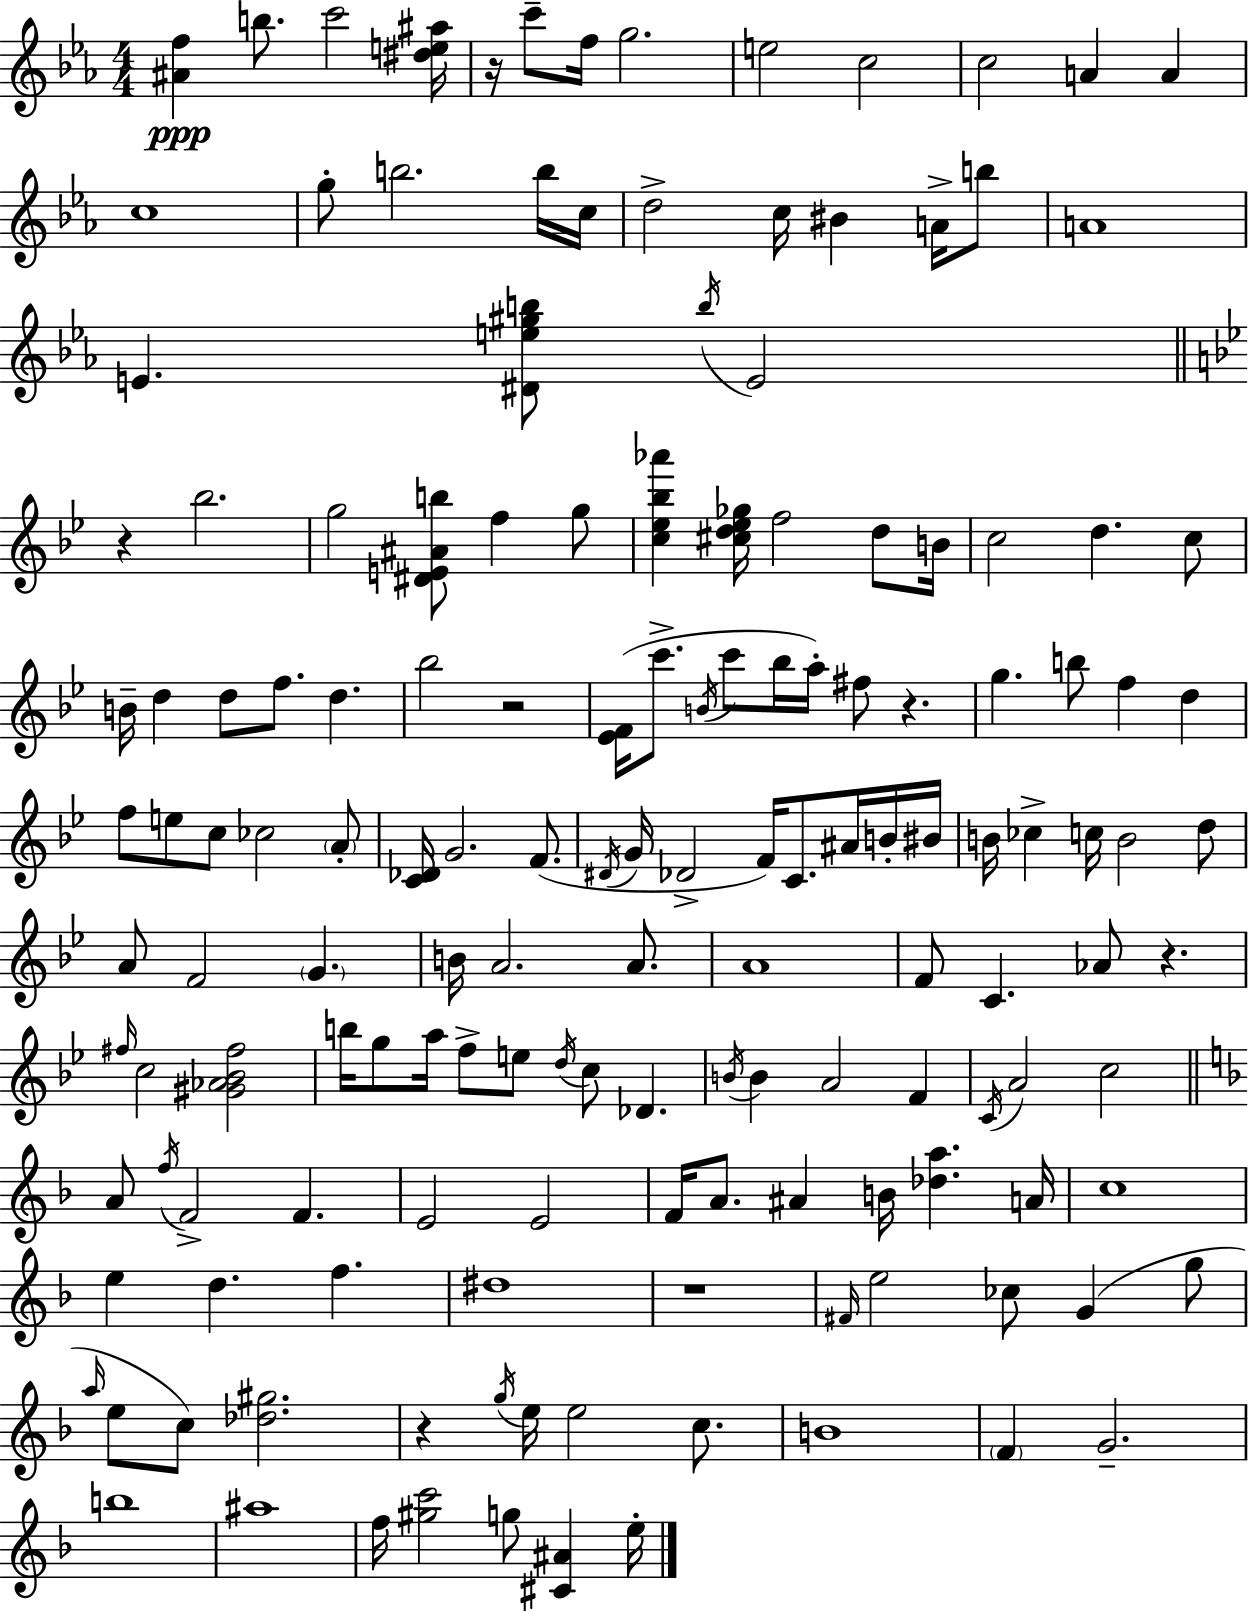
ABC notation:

X:1
T:
M:4/4
L:1/8
K:Eb
!ppp![^Af]2 =b3/2 c'4 [^d=e^a]/2 | z/2 !tenuto!c' f/2 g6 | =e4 c4 | c4 =A2 =A2 |
c8 | .g =b6 =b/2 c/2 | !accent!d4 c/2 ^B2 !accent!=A/2 =b | =A8 |
=E3 [^D=e^g=b] {/=b/2} =E4 ||
K:Gm
z2 b6 | g4 [^D=E^A=b] f2 g | [ceb_a']2 [^cde_g]/2 f4 d =B/2 | c4 d3 c |
!tenuto!=B/2 d2 d f3/2 d3 | b4 z4 | ([EF]/2 !accent!c'3/2 {/=B/2} c' _b/2 .a/2) ^f z3 | g3 =b f2 d2 |
f =e c _c4 .A | [C_D]/2 G6 (F3/2 | {/^D/2} G/2 !accent!_D4 F/2) C3/2 ^A/2 .=B/2 ^B/2 | =B/2 !accent!_c2 =c/2 =B4 d |
A F4 G3 | =B/2 A6 A3/2 | A8 | F C3 _A z3 |
{^f/2} c4 [^G_AB^f]4 | =b/2 g a/2 !accent!f =e {/d/2} c _D3 | {/=B/2} =B2 A4 F2 | {/C/2} A4 c4 ||
K:Dm
A {/f/2} !accent!F4 F3 | E4 E4 | F/2 A3/2 ^A2 =B/2 [_d=a]3 =A/2 | c8 |
e2 d3 f3 | ^d8 | z8 | {^F/2} e4 _c (G2 g |
{a/2} e c) [_d^g]6 | z2 {/g/2} e/2 e4 c3/2 | =B8 | F2 !tenuto!G6 |
=b8 | ^a8 | f/2 [^gc']4 =g [^C^A]2 .e/2 |]